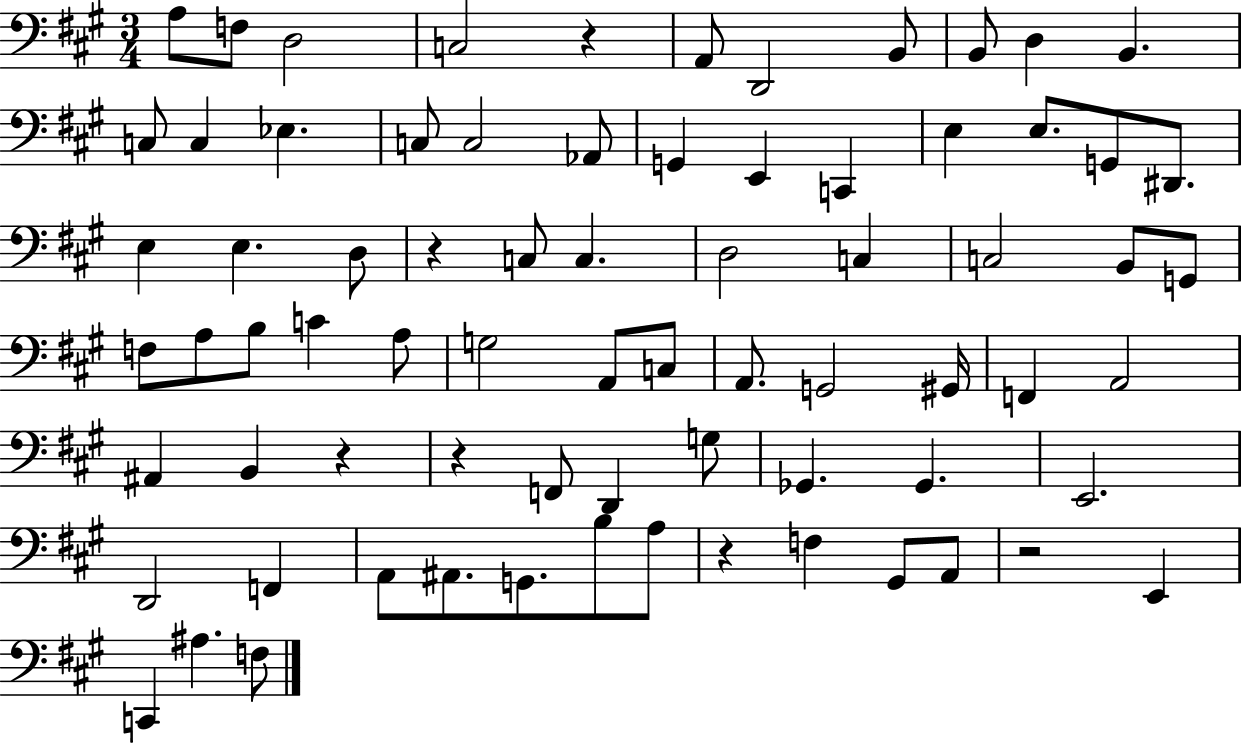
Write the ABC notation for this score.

X:1
T:
M:3/4
L:1/8
K:A clef=bass
A, =F, D,4 | =C,4 z2 | A,, D,,4 B,, | B,, D,2 B,,3 |
=C, =C,2 _E,3 | =C, =C,4 _A,, | =G,,2 E,,2 =C,,2 | E,2 E,3/2 =G,, ^D,,3/2 |
E,2 E,3 D, | z2 =C, =C,3 | D,4 =C,2 | =C,4 B,, =G,, |
=F, A, B, =C2 A, | =G,4 A,, =C, | A,,3/2 =G,,4 ^G,,/2 | =F,,2 A,,4 |
^A,,2 B,,2 z2 | z2 =F,, D,,2 =G, | _G,,3 _G,,3 | E,,6 |
D,,4 =F,,2 | A,, ^A,,3/2 =G,,3/2 B, =A, | z2 =F,2 G,, A,, | z4 E,,2 |
=C,,2 ^A,3 =F, |]